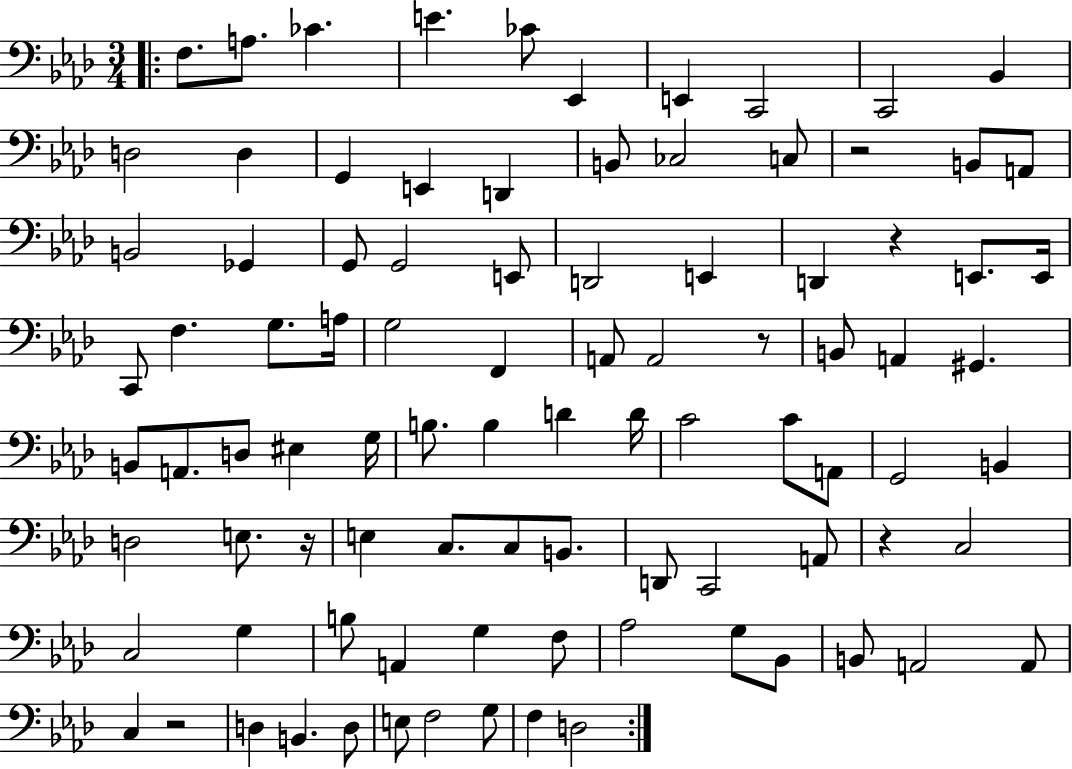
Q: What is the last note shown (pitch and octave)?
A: D3